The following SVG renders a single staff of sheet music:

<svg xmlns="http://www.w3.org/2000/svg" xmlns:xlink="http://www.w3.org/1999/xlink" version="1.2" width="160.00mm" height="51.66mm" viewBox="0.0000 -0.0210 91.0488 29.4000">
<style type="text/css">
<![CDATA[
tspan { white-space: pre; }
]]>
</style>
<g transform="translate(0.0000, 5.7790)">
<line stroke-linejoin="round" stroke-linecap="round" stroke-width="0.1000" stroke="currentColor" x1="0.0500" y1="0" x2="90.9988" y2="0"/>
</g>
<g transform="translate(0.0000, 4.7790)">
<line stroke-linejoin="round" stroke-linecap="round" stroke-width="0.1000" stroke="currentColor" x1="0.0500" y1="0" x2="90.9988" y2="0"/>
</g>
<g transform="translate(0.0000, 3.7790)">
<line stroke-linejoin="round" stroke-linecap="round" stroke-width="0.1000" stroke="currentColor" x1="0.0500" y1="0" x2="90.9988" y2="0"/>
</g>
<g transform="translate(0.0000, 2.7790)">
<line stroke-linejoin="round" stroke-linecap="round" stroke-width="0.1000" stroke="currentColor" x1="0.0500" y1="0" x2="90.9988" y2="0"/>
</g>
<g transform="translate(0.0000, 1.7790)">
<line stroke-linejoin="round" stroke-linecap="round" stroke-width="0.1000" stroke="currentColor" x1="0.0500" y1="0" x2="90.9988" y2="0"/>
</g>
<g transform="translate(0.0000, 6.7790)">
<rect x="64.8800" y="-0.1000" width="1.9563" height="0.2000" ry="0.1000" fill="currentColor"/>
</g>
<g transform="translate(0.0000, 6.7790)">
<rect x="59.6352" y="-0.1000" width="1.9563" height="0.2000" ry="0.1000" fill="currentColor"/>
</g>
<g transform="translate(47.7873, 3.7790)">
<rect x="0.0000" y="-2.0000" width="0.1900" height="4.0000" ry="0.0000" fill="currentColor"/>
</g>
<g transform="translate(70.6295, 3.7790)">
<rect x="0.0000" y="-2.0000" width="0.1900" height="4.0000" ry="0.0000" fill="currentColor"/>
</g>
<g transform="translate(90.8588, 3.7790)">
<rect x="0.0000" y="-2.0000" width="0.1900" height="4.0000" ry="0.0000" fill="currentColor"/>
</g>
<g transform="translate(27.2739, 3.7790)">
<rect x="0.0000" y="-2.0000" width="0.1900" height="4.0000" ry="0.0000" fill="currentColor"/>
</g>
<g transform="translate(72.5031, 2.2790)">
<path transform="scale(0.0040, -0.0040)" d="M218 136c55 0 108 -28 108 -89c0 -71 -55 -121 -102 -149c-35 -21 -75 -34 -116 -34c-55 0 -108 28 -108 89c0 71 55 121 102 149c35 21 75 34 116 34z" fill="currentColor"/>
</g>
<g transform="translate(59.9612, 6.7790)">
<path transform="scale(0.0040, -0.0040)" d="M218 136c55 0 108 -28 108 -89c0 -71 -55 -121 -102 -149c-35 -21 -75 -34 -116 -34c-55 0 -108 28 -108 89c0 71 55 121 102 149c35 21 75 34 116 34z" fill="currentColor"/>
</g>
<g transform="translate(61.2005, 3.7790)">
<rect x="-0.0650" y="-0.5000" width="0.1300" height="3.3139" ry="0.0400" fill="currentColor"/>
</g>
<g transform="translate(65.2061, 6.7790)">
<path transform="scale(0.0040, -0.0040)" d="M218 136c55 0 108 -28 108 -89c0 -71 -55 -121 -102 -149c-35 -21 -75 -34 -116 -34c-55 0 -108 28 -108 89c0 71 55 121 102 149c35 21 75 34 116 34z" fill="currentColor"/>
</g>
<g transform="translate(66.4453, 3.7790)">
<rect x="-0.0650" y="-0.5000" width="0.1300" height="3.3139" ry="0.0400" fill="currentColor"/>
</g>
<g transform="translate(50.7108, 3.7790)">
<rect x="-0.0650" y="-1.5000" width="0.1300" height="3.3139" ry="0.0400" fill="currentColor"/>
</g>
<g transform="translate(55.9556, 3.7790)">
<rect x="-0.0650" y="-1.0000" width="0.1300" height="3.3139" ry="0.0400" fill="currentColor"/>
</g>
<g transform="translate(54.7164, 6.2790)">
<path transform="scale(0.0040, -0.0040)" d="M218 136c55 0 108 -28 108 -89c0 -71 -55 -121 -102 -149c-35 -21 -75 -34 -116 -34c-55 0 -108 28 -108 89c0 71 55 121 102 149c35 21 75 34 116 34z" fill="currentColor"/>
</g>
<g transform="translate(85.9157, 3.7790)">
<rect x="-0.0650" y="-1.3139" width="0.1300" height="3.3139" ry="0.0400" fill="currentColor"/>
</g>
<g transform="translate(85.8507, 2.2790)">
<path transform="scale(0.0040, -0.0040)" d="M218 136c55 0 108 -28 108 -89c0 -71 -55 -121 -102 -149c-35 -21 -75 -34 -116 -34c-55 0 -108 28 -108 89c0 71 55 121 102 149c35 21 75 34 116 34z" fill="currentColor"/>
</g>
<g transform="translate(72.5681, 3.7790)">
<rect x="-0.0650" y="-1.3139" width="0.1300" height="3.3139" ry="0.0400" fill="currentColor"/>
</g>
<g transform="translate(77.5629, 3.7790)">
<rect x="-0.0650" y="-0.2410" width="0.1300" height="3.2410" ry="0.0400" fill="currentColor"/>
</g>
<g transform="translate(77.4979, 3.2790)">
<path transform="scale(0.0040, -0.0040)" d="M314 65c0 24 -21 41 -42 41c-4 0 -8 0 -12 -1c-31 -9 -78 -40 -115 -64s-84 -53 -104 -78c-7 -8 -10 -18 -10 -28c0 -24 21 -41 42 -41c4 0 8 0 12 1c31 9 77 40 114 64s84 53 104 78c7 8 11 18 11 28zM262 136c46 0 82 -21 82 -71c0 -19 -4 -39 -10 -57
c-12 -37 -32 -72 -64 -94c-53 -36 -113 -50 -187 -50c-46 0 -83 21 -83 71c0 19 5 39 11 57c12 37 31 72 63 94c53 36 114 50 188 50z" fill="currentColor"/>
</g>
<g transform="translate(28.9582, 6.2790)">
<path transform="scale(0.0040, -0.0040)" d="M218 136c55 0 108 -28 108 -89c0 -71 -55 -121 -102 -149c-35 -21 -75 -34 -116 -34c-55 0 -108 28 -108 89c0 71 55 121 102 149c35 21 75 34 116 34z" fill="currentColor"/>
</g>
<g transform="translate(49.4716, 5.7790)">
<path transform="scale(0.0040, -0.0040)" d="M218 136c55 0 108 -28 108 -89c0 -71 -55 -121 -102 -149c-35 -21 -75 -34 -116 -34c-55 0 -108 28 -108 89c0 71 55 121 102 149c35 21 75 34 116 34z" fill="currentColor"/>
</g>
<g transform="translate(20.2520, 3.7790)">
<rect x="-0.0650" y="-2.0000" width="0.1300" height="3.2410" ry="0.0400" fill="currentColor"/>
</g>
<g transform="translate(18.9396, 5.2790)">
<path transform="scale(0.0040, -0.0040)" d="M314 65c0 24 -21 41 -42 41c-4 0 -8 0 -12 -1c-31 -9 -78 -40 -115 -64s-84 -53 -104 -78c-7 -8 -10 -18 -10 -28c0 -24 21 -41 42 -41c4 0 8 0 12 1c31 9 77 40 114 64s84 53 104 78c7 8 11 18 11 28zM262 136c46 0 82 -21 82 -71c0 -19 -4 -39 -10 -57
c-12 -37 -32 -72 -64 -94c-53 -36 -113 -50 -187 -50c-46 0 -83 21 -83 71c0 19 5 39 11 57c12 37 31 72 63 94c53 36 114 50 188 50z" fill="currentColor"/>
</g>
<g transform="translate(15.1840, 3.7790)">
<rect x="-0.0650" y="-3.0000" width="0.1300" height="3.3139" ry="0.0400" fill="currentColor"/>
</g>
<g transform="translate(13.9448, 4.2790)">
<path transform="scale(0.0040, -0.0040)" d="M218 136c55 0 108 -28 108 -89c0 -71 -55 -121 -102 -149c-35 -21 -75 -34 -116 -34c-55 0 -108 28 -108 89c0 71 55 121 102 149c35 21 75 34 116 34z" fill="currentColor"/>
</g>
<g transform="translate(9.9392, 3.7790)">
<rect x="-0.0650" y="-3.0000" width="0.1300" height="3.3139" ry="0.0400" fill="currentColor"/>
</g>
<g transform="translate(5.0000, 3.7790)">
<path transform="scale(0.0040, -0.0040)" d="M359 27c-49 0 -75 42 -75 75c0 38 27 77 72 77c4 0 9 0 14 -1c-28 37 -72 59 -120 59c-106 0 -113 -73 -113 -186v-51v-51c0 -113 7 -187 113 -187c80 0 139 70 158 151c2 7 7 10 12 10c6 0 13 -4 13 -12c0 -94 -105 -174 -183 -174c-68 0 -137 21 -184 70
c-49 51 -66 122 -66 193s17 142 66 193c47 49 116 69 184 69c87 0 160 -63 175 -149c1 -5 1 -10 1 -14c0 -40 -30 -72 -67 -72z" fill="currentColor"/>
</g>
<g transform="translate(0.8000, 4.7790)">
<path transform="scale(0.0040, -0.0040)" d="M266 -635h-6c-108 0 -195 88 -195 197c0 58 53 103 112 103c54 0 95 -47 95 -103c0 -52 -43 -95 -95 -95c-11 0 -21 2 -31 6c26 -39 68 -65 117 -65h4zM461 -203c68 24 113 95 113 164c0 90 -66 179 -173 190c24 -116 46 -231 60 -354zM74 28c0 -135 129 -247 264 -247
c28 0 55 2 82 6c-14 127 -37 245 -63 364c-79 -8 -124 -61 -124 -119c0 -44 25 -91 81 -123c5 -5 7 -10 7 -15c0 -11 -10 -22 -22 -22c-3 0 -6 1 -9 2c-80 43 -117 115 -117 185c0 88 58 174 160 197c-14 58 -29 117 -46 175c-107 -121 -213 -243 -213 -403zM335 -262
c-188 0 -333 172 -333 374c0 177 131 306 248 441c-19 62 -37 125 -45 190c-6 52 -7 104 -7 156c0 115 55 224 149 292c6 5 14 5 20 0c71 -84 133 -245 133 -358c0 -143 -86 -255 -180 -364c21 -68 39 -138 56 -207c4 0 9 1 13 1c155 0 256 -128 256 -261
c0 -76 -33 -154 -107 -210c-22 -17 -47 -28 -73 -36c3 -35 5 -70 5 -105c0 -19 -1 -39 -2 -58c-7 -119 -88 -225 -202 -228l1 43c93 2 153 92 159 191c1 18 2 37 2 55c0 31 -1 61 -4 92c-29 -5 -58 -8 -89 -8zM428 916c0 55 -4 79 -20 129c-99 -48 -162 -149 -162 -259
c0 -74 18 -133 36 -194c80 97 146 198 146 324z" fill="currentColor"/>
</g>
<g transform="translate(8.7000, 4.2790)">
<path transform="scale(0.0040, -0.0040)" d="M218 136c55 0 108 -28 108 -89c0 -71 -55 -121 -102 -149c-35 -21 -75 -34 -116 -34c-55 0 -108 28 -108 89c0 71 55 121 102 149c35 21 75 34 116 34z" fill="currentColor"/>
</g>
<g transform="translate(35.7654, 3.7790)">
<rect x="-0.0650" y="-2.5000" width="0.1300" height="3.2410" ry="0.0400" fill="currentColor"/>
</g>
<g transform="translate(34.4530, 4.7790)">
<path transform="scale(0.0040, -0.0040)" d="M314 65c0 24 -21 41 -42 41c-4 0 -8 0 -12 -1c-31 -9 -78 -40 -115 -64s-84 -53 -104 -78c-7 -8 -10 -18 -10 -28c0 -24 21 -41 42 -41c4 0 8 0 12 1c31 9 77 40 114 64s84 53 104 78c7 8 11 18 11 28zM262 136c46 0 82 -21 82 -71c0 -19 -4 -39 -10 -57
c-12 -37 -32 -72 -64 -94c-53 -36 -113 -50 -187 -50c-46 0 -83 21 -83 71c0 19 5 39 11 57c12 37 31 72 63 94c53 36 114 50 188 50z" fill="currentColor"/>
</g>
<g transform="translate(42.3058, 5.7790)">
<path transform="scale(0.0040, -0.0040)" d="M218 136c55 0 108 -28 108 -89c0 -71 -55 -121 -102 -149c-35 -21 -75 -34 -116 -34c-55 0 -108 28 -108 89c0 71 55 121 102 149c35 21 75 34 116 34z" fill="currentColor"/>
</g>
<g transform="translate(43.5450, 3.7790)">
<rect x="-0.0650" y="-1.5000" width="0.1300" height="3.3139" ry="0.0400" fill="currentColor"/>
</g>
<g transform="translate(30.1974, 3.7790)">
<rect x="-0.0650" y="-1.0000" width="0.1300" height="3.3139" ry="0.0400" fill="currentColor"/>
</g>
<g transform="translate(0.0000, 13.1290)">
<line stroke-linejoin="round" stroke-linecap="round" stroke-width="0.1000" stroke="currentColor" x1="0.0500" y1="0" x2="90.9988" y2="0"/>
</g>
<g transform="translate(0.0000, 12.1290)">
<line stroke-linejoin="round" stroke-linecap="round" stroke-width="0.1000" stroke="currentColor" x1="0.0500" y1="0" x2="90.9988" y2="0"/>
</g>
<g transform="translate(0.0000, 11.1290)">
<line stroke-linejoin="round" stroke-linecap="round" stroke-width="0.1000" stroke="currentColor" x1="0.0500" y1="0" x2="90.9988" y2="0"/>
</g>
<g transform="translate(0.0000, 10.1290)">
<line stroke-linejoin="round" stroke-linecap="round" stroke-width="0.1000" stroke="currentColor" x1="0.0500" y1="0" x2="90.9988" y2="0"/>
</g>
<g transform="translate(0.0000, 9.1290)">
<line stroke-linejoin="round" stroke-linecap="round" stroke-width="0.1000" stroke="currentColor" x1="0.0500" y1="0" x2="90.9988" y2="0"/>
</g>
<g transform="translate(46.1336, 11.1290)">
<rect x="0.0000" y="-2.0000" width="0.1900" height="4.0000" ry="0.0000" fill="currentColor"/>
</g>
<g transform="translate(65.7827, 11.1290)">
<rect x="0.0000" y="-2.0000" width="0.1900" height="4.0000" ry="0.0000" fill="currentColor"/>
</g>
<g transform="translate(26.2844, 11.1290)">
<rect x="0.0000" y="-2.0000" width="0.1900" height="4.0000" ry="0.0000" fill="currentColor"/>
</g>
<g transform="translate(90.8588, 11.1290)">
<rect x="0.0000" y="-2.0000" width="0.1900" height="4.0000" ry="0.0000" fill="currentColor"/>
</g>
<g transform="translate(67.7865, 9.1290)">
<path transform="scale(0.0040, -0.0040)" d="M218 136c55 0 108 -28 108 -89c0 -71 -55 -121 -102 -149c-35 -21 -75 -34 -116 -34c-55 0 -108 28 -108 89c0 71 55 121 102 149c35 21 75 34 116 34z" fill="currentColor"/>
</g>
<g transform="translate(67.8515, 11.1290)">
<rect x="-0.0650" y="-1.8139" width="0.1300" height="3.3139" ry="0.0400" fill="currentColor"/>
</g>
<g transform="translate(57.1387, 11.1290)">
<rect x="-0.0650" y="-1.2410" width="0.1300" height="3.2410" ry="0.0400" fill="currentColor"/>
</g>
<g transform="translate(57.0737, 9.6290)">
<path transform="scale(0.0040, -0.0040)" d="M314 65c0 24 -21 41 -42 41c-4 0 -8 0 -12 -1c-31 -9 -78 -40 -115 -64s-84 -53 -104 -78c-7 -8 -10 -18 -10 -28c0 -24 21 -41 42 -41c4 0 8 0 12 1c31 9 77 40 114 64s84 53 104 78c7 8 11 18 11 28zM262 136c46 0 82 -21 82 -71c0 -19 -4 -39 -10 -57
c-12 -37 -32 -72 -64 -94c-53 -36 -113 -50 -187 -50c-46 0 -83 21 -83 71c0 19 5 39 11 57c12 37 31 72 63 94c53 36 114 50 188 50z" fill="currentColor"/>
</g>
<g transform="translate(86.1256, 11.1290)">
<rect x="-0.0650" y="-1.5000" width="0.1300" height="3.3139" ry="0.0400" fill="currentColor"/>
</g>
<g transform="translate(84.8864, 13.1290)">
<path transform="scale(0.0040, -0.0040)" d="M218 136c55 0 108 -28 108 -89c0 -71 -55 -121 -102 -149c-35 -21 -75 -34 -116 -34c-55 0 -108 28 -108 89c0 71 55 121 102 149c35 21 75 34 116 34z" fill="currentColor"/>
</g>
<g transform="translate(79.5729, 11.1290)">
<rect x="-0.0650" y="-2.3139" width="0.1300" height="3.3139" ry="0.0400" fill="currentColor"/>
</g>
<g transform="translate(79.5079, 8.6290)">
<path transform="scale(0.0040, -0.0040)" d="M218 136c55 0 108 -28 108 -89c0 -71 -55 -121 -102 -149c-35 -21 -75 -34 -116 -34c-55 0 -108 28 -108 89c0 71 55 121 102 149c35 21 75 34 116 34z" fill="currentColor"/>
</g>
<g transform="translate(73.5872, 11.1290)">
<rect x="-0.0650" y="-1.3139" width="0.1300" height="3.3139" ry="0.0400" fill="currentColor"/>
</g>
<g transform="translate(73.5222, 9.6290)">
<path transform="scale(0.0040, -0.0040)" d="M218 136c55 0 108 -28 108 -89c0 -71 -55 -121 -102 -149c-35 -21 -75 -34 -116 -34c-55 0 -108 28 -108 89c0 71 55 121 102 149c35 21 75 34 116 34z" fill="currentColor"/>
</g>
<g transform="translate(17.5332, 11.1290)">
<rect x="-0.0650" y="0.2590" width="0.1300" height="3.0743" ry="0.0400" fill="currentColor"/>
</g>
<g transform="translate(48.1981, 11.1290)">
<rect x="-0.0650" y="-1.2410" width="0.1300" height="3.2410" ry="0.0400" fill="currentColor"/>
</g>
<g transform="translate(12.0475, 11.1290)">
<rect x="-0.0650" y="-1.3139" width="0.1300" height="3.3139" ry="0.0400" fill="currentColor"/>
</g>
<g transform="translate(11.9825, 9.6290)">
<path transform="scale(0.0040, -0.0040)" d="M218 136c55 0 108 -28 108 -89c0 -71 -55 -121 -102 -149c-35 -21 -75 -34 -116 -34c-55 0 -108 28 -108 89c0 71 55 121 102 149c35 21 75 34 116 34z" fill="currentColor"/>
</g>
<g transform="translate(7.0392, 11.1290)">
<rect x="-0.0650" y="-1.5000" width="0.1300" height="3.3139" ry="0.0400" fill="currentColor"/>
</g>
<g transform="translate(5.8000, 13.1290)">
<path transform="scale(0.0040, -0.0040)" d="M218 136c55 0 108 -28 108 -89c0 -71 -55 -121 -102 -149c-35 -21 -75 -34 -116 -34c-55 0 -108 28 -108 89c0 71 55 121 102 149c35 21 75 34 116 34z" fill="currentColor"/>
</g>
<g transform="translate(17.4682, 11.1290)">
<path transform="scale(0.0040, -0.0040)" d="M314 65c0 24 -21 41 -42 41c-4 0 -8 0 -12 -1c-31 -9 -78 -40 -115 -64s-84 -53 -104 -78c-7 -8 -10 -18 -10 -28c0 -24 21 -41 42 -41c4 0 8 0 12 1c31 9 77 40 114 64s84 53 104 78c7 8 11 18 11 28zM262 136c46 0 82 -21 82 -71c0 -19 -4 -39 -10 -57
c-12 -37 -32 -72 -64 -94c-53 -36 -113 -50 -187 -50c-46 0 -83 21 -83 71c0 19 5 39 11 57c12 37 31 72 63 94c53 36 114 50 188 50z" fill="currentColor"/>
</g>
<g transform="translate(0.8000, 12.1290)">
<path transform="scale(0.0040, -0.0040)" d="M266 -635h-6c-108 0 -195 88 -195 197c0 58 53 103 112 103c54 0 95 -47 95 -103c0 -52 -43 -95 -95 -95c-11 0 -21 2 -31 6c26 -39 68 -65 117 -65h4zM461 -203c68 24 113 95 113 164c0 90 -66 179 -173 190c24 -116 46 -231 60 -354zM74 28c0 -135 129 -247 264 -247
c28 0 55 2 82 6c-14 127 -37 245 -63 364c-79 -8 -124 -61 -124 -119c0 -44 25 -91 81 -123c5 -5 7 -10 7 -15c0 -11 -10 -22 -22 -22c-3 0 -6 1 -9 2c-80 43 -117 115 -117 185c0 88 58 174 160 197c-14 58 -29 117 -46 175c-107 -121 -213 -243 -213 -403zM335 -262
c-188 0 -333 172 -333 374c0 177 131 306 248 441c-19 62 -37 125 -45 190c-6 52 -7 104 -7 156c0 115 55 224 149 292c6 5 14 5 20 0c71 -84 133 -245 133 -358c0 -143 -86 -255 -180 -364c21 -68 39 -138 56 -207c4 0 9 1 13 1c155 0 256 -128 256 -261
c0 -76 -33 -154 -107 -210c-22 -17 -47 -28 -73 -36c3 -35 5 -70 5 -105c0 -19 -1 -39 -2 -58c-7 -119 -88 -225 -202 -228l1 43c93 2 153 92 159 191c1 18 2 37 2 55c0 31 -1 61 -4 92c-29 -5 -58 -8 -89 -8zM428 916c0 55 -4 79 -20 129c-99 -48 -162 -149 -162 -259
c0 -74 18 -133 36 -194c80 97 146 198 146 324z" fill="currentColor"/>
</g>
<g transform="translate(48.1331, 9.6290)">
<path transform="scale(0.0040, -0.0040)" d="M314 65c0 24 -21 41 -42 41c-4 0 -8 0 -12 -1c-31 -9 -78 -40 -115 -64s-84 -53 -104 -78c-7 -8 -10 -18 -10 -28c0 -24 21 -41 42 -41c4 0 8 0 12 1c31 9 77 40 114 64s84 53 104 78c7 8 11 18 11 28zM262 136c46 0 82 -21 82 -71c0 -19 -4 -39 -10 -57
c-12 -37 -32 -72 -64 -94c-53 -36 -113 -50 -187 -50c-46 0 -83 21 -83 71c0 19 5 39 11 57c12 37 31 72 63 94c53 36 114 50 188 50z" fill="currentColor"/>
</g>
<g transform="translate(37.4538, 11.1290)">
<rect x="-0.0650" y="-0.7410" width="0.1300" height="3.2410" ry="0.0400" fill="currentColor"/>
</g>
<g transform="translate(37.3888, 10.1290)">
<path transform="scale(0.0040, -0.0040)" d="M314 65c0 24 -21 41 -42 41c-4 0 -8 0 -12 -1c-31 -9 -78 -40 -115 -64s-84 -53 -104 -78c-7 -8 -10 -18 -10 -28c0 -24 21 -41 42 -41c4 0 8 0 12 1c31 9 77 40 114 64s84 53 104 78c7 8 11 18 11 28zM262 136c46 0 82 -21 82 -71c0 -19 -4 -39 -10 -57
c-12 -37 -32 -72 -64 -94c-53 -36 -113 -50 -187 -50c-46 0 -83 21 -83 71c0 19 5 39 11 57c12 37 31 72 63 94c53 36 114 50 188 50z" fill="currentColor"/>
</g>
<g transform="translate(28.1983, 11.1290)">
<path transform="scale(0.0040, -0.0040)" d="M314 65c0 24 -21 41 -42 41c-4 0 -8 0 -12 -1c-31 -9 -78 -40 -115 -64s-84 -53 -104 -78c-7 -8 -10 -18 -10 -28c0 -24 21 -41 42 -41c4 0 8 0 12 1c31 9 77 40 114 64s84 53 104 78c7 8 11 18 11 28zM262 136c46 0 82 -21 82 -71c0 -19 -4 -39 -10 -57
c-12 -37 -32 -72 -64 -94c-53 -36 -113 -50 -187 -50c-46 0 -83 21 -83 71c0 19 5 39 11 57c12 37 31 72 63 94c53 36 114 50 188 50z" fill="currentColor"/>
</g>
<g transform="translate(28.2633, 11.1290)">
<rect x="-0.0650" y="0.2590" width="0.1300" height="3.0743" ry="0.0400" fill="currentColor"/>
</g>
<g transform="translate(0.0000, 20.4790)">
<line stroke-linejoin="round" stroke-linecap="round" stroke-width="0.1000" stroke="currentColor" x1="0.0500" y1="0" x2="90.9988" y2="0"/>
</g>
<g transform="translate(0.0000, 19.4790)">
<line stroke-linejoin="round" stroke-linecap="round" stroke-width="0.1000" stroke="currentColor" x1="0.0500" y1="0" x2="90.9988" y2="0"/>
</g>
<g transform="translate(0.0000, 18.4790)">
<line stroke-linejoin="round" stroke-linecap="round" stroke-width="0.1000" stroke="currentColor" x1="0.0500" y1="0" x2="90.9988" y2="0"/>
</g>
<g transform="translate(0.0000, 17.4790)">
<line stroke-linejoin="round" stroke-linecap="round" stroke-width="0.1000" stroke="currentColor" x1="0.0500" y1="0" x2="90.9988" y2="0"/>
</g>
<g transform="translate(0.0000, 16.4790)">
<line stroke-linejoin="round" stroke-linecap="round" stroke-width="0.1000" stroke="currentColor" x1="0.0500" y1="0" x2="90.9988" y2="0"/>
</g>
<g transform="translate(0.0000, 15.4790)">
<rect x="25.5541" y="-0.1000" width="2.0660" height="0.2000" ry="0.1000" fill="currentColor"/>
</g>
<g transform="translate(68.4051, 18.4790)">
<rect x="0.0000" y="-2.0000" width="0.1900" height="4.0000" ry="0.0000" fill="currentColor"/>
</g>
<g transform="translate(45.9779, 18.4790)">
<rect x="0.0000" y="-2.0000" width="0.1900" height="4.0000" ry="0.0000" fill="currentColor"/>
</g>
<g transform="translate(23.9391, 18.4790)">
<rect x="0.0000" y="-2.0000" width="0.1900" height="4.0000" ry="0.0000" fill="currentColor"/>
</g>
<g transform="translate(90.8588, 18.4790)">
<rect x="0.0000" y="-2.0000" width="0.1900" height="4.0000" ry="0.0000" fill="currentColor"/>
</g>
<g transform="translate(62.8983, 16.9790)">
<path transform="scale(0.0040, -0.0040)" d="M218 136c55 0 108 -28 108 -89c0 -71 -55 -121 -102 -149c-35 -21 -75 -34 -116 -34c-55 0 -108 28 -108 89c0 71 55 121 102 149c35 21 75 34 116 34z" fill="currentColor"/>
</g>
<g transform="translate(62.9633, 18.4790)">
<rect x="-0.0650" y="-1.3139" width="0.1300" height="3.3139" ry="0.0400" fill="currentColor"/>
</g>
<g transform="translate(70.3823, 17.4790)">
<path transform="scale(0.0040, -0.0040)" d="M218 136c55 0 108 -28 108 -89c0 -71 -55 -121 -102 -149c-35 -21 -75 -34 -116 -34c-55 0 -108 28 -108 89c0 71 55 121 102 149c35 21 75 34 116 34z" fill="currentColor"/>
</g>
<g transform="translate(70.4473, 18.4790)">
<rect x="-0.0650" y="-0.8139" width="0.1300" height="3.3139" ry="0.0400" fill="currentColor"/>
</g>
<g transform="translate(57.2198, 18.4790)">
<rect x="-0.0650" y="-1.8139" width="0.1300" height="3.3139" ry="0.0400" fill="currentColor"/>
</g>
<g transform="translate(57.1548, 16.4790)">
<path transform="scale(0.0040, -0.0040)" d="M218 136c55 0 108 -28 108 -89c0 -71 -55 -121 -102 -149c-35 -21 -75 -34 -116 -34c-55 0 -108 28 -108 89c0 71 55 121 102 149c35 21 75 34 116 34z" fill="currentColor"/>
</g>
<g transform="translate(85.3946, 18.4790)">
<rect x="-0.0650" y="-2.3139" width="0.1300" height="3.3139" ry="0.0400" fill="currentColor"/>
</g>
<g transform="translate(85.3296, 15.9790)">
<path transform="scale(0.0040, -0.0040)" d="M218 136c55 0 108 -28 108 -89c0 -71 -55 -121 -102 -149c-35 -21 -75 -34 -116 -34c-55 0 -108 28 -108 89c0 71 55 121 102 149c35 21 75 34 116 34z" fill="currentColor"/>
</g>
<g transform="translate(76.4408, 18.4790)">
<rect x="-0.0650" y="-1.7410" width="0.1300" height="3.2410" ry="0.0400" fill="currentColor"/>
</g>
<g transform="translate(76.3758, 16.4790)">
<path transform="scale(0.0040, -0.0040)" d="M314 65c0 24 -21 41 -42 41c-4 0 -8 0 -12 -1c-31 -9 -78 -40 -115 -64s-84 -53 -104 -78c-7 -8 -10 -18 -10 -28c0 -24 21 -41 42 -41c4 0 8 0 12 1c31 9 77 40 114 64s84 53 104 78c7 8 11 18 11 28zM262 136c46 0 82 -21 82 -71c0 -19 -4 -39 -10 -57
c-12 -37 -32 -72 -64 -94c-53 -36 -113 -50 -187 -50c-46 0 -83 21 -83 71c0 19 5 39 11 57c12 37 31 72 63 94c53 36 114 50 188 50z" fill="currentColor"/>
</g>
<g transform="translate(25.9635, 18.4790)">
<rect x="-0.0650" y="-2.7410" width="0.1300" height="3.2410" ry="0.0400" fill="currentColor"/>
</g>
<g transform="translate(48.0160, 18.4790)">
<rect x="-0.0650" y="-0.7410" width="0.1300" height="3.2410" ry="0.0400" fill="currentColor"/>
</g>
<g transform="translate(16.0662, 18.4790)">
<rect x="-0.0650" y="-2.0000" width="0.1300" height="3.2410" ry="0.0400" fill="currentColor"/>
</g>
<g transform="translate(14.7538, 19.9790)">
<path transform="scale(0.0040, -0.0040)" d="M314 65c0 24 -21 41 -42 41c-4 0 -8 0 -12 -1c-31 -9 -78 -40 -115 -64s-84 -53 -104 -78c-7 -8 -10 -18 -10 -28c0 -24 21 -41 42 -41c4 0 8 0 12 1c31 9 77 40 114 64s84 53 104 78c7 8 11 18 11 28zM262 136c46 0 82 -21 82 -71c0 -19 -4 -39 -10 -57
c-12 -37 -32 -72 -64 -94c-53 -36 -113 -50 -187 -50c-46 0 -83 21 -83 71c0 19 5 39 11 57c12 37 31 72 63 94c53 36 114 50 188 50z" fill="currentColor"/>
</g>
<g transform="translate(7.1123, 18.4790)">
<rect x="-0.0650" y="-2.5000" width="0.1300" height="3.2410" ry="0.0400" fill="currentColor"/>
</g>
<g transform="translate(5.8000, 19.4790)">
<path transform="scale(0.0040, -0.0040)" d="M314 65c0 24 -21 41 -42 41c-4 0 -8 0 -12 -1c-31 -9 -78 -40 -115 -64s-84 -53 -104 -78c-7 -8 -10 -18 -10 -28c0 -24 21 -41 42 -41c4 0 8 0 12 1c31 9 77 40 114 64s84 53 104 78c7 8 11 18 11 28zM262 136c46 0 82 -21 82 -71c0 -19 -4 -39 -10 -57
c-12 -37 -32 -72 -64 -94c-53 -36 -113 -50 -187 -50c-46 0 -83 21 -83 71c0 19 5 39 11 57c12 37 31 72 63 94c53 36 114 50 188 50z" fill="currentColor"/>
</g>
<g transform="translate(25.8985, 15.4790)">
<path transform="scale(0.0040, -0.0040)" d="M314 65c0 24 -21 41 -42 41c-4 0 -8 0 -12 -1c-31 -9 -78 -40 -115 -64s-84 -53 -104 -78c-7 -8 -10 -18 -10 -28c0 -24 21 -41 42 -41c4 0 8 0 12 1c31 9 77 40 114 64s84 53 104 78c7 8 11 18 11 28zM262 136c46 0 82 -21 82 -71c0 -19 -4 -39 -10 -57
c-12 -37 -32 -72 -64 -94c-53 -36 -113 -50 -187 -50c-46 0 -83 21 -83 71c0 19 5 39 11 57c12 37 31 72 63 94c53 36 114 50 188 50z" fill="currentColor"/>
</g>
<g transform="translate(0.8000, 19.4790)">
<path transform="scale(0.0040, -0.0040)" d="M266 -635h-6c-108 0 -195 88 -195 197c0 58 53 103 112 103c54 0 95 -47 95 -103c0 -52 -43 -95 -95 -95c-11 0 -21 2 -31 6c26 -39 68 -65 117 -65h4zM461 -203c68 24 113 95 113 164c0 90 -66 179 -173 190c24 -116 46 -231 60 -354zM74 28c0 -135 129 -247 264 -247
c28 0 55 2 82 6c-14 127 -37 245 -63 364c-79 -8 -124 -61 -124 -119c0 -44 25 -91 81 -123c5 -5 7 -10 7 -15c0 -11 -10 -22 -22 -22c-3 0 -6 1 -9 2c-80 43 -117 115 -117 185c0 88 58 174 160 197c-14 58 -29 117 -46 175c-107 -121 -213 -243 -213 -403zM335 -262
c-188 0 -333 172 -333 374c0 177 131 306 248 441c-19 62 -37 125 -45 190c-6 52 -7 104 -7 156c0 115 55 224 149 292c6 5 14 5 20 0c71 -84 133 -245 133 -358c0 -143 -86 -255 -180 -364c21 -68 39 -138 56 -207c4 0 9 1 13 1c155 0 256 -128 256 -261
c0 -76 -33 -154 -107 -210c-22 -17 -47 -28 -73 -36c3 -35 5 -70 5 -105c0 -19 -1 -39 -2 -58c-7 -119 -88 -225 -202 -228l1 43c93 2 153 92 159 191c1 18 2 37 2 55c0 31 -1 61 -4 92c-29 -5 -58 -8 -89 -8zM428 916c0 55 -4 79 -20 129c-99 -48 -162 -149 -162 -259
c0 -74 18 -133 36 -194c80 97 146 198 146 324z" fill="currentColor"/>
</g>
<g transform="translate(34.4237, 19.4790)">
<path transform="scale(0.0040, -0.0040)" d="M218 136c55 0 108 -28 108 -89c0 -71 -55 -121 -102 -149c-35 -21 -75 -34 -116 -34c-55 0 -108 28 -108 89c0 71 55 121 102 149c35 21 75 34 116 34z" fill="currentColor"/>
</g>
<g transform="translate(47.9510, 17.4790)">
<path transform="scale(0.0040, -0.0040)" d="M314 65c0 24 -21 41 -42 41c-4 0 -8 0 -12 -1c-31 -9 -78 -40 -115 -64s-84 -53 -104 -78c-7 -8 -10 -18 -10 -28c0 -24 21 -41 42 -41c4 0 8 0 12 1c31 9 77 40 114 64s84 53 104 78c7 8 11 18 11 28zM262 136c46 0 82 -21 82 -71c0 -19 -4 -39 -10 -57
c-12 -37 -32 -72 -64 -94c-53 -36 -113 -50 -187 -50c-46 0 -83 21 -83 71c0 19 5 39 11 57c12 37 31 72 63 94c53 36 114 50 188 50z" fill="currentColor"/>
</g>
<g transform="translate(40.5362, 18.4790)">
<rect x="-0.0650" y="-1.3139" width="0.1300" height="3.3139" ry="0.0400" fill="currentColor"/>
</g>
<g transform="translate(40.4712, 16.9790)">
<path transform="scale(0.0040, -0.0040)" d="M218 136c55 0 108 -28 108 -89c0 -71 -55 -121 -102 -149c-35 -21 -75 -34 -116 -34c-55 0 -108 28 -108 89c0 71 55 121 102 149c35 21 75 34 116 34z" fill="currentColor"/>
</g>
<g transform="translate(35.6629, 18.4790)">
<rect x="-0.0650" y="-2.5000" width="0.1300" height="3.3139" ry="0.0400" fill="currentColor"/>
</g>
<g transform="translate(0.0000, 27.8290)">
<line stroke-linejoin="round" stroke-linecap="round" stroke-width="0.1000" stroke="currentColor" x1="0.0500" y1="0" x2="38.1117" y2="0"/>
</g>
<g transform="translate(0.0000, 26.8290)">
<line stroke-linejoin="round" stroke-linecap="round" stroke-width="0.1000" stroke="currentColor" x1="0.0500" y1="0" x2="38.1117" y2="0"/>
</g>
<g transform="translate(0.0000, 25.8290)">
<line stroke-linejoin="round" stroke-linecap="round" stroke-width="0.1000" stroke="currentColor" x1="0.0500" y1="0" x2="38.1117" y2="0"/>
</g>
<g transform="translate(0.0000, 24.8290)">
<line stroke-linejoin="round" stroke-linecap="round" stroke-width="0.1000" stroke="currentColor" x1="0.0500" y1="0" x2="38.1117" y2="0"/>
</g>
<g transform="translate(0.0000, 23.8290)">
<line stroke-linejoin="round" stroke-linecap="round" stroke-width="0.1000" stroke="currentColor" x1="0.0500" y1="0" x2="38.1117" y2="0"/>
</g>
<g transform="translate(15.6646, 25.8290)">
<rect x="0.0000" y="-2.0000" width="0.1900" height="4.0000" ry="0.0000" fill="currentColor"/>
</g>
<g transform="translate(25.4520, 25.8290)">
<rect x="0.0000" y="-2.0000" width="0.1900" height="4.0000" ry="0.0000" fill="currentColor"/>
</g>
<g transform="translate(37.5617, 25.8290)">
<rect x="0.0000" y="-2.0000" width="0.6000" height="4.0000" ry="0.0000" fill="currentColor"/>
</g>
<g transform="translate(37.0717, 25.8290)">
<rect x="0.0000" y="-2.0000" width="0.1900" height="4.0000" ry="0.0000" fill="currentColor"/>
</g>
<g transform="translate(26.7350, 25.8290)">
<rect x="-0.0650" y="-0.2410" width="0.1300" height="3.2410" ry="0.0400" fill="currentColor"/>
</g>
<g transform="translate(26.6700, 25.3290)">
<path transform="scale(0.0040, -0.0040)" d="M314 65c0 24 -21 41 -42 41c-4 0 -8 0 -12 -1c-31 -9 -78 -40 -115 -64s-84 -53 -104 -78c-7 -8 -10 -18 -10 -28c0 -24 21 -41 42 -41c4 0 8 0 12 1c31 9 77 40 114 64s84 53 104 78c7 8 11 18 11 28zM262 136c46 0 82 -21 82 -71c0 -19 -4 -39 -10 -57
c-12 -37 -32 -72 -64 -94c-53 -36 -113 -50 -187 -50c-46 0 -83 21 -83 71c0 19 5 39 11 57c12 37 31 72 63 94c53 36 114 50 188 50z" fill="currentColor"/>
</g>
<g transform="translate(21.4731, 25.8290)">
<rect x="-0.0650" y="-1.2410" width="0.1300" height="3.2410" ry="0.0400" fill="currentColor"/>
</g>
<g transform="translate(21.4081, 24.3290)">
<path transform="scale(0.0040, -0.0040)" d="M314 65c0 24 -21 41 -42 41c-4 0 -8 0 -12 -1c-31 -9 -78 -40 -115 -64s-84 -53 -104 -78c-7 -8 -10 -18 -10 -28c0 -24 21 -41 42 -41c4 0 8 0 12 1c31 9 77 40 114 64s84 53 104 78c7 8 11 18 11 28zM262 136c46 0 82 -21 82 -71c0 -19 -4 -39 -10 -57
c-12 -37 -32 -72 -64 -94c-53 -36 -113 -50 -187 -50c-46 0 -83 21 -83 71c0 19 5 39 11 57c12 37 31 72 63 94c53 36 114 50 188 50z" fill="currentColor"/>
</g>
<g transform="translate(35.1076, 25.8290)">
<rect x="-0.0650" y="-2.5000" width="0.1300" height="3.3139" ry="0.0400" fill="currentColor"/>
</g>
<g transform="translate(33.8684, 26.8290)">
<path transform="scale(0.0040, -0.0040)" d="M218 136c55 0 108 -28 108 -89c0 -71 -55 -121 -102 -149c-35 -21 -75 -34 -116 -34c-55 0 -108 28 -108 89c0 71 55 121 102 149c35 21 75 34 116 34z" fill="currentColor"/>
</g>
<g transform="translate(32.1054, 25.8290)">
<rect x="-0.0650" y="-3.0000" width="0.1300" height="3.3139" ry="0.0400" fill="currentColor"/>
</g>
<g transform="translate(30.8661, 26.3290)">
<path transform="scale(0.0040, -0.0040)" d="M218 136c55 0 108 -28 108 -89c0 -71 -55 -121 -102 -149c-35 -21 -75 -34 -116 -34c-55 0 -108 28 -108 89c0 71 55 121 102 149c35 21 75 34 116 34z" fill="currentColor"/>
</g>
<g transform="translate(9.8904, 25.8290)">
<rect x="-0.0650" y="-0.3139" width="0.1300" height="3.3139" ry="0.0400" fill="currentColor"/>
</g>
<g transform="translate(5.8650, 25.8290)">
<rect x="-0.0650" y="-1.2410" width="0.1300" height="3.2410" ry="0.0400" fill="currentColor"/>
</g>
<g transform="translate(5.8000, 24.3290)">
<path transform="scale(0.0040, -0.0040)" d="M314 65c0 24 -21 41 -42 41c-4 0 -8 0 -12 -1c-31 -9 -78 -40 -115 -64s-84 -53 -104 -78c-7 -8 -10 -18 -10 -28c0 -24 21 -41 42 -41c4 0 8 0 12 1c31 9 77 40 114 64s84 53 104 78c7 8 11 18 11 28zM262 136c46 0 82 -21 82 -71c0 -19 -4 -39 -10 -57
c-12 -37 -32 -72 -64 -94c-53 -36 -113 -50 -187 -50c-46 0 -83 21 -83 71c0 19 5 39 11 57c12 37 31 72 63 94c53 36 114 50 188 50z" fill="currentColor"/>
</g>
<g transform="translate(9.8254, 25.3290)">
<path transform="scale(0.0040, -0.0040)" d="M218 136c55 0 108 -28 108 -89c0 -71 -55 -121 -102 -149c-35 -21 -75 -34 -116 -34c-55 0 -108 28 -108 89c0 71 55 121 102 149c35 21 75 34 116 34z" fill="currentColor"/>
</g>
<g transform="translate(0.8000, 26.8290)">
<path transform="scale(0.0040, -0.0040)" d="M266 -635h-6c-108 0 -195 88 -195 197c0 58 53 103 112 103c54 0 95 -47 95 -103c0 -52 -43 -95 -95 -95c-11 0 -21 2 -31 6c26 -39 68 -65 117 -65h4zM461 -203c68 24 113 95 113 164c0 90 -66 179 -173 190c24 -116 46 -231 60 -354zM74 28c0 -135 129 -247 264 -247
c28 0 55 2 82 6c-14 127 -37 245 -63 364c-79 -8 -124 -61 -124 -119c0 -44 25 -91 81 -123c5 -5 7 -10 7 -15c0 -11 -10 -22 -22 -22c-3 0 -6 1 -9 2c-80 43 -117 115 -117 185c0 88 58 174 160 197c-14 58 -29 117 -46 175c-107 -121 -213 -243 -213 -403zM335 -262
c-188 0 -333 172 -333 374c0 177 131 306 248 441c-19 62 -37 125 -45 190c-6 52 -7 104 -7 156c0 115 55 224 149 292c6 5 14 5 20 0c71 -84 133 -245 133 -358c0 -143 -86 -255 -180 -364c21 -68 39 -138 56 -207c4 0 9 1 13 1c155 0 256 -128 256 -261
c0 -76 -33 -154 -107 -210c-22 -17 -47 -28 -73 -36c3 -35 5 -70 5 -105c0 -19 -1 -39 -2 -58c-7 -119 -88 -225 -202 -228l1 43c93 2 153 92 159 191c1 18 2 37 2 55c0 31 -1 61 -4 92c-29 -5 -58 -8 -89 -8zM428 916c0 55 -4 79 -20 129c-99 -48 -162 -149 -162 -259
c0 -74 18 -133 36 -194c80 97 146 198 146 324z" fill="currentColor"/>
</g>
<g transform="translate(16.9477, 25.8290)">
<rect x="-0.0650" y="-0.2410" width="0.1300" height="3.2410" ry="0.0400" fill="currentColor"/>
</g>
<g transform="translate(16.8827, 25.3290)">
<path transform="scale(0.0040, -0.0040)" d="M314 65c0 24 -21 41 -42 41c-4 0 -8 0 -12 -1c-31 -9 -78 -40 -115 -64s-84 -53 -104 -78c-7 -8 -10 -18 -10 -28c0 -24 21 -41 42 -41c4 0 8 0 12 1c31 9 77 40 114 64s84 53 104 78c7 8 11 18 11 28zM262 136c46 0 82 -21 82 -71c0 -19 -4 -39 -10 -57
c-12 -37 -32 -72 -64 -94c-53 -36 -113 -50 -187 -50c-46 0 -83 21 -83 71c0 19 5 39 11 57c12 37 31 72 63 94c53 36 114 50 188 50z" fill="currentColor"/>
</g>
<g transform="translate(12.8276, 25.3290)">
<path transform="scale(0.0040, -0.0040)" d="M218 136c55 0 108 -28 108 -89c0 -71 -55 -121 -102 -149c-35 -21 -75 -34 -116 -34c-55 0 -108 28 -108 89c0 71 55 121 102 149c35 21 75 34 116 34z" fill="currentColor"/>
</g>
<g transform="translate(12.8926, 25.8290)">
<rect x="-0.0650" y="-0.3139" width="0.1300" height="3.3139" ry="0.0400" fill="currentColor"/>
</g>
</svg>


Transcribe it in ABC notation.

X:1
T:
M:C
L:1/8
K:C
A2 A2 F4 | D2 G4 E2 | E2 D2 C2 C2 | e2 c4 e2 |
E2 e2 B4 | B4 d4 | e4 e4 | f2 e2 g2 E2 |
G4 F4 | a4 G2 e2 | d4 f2 e2 | d2 f4 g2 |
e4 c2 c2 | c4 e4 | c4 A2 G2 |]